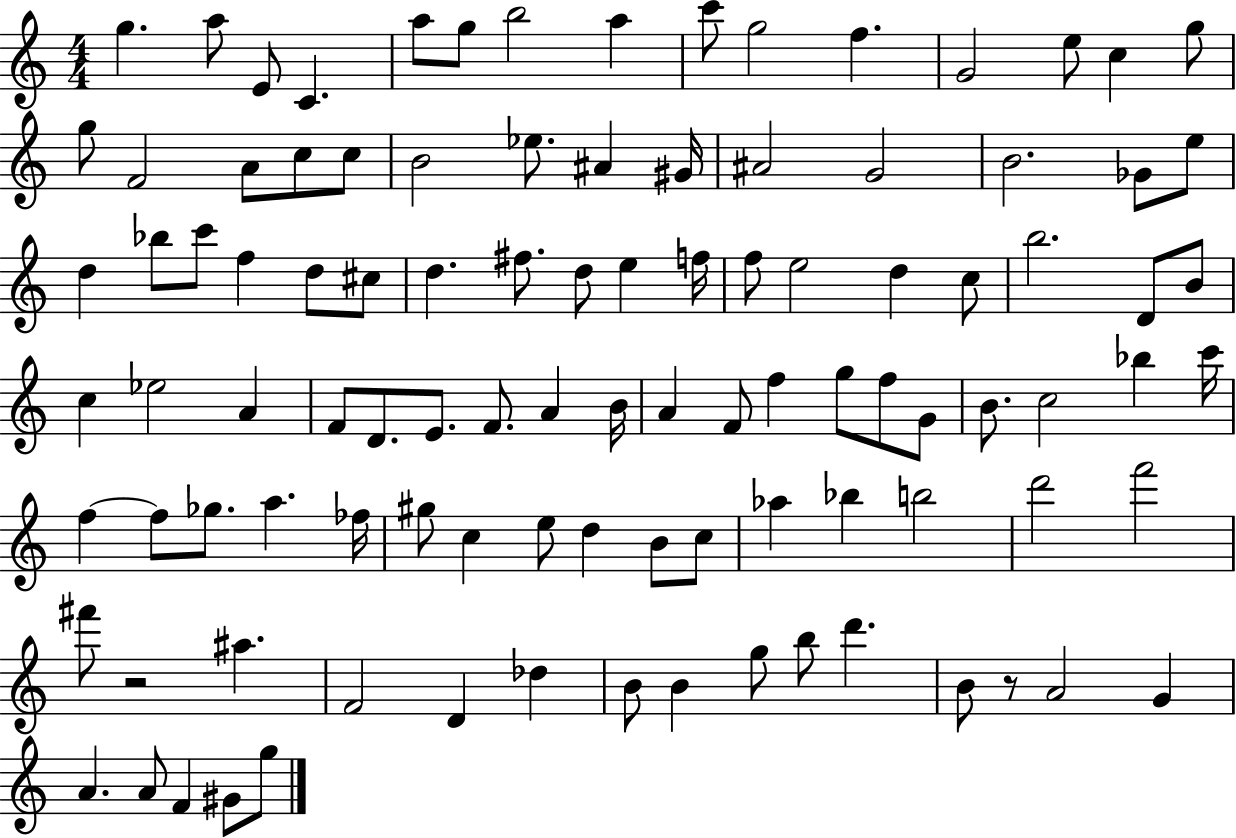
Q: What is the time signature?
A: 4/4